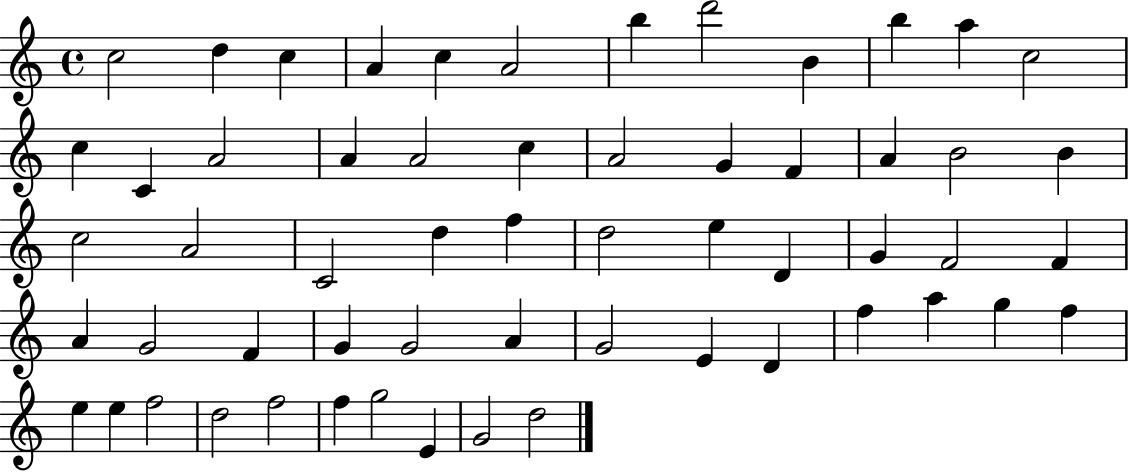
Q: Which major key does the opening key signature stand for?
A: C major